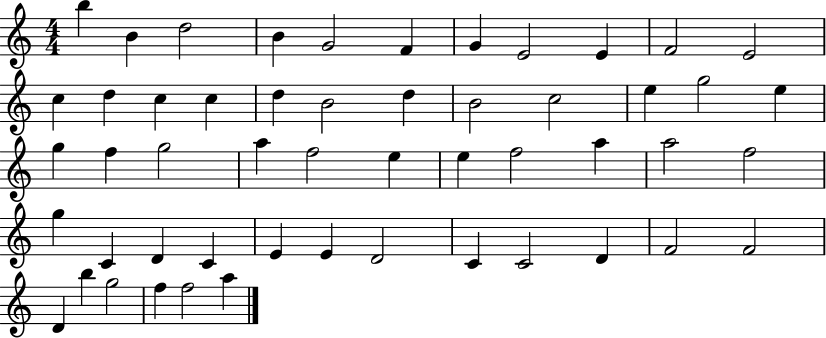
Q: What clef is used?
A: treble